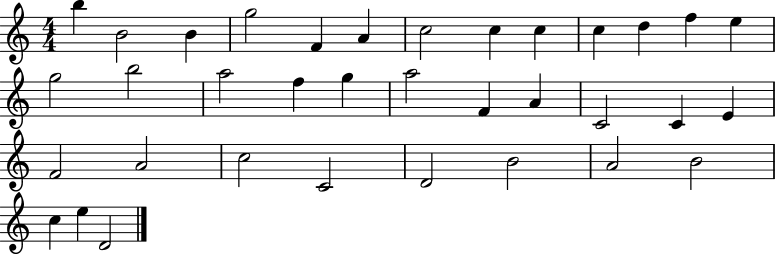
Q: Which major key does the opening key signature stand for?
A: C major